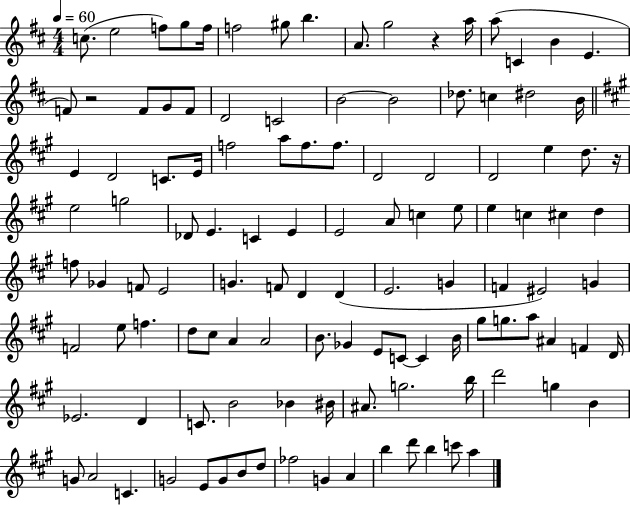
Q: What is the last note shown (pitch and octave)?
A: A5